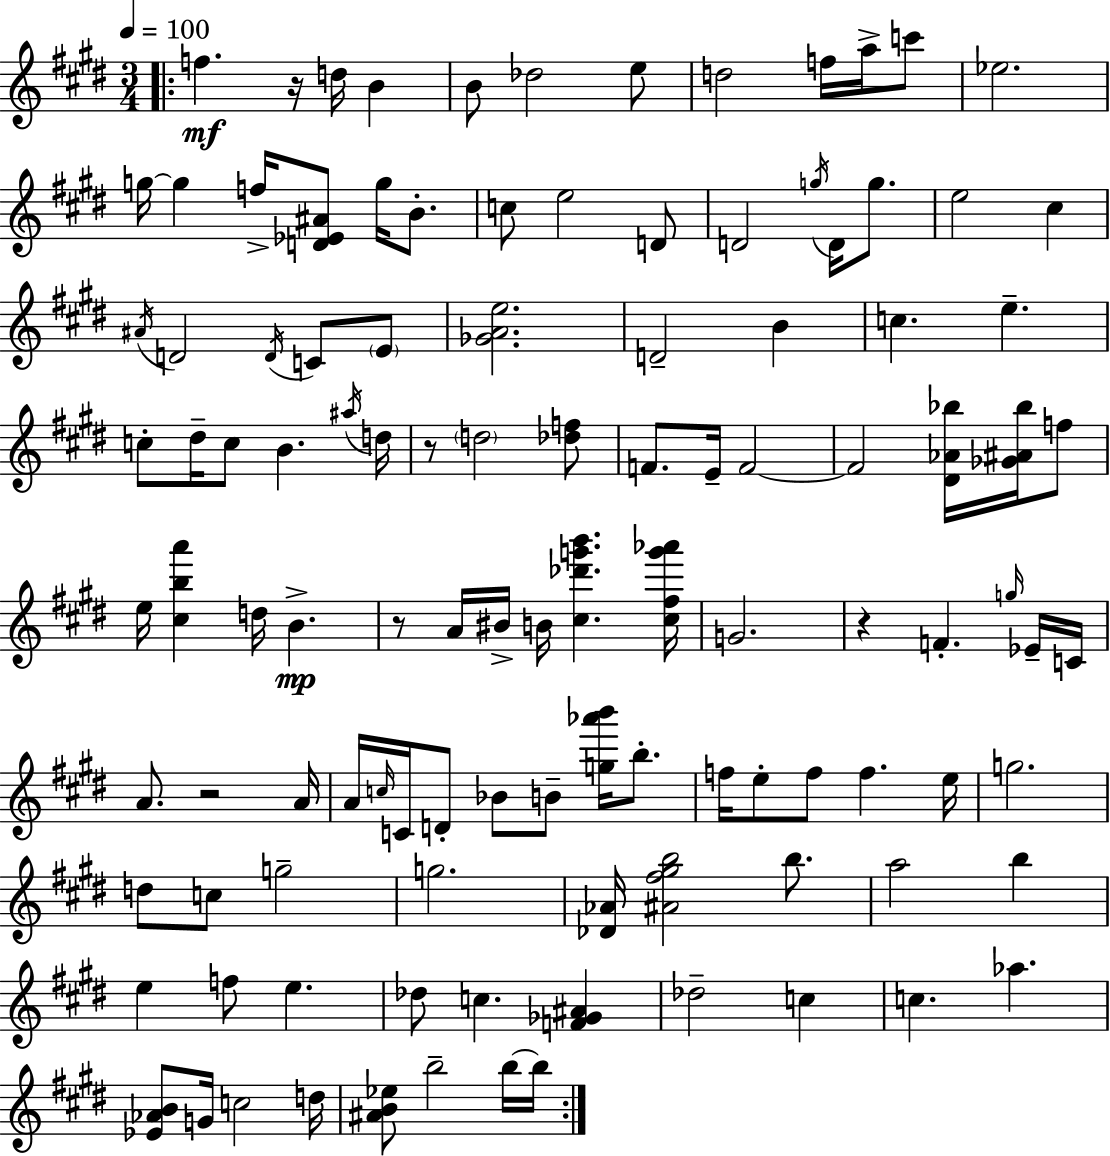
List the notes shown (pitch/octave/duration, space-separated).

F5/q. R/s D5/s B4/q B4/e Db5/h E5/e D5/h F5/s A5/s C6/e Eb5/h. G5/s G5/q F5/s [D4,Eb4,A#4]/e G5/s B4/e. C5/e E5/h D4/e D4/h {G5/s} D4/s G5/e. E5/h C#5/q {A#4/s} D4/h {D4/s} C4/e E4/e [Gb4,A4,E5]/h. D4/h B4/q C5/q. E5/q. C5/e D#5/s C5/e B4/q. {A#5/s} D5/s R/e D5/h [Db5,F5]/e F4/e. E4/s F4/h F4/h [D#4,Ab4,Bb5]/s [Gb4,A#4,Bb5]/s F5/e E5/s [C#5,B5,A6]/q D5/s B4/q. R/e A4/s B#4/s B4/s [C#5,Db6,G6,B6]/q. [C#5,F#5,G6,Ab6]/s G4/h. R/q F4/q. {G5/s} Eb4/s C4/s A4/e. R/h A4/s A4/s {C5/s} C4/s D4/e Bb4/e B4/e [G5,Ab6,B6]/s B5/e. F5/s E5/e F5/e F5/q. E5/s G5/h. D5/e C5/e G5/h G5/h. [Db4,Ab4]/s [A#4,F#5,G#5,B5]/h B5/e. A5/h B5/q E5/q F5/e E5/q. Db5/e C5/q. [F4,Gb4,A#4]/q Db5/h C5/q C5/q. Ab5/q. [Eb4,Ab4,B4]/e G4/s C5/h D5/s [A#4,B4,Eb5]/e B5/h B5/s B5/s